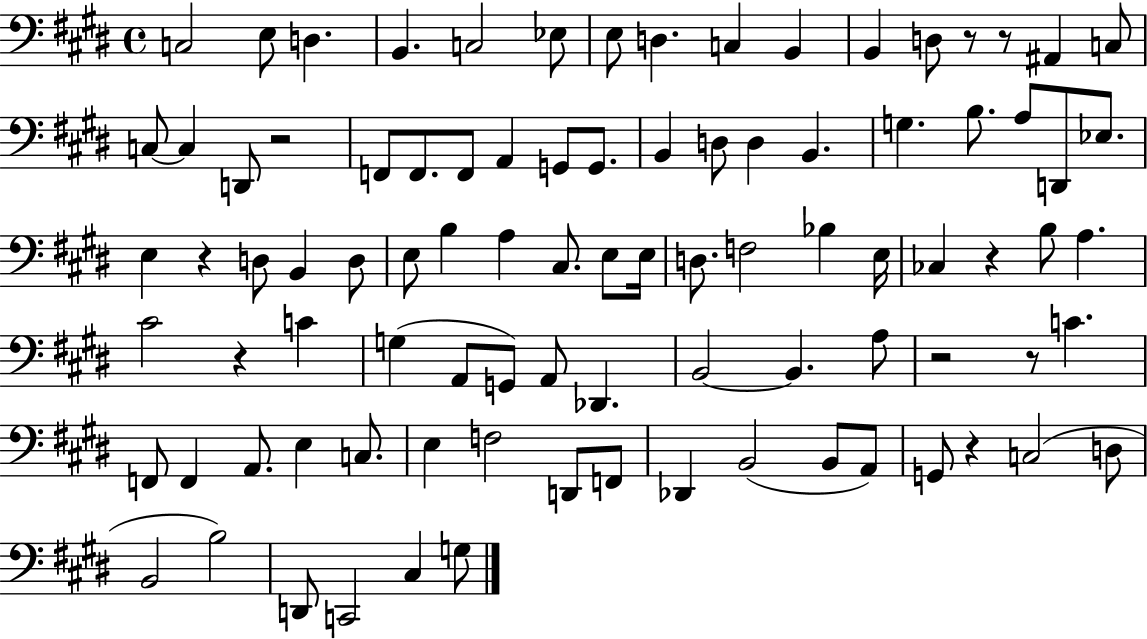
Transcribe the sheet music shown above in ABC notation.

X:1
T:
M:C
L:1/8
K:E clef=bass
=C,4 E, =D,3 | B,,3 =C,4 _E, | E, =D,3 =C,2 B,,2 | B,,2 =D, z z ^A,,2 =C, |
=C,- =C,2 =D,, z4 | =F,, =F,,3/2 =F,, A,,2 =G,, =G,,3/2 | B,,2 =D, =D,2 B,,3 | =G,3 B,3/2 A, =D,, _E,3/2 |
E,2 z2 =D, B,,2 =D, | E, B,2 A,2 C,3/2 E, E,/2 | =D,3/2 =F,4 _B,2 E,/2 | _C,2 z2 B, A,3 |
C4 z2 =C2 | (=G,2 A,, =G,,) A,, _D,,3 | B,,4- B,,3 A, | z4 z =C3 |
=F,, =F,,2 A,,3/2 E,2 =C,3/2 | E,2 =F,4 =D,, =F,, | _D,,2 (B,,4 B,, A,,) | =G,, z2 (=C,4 =D, |
B,,4 B,4) | =D,, =C,,4 ^C,2 =G, |]